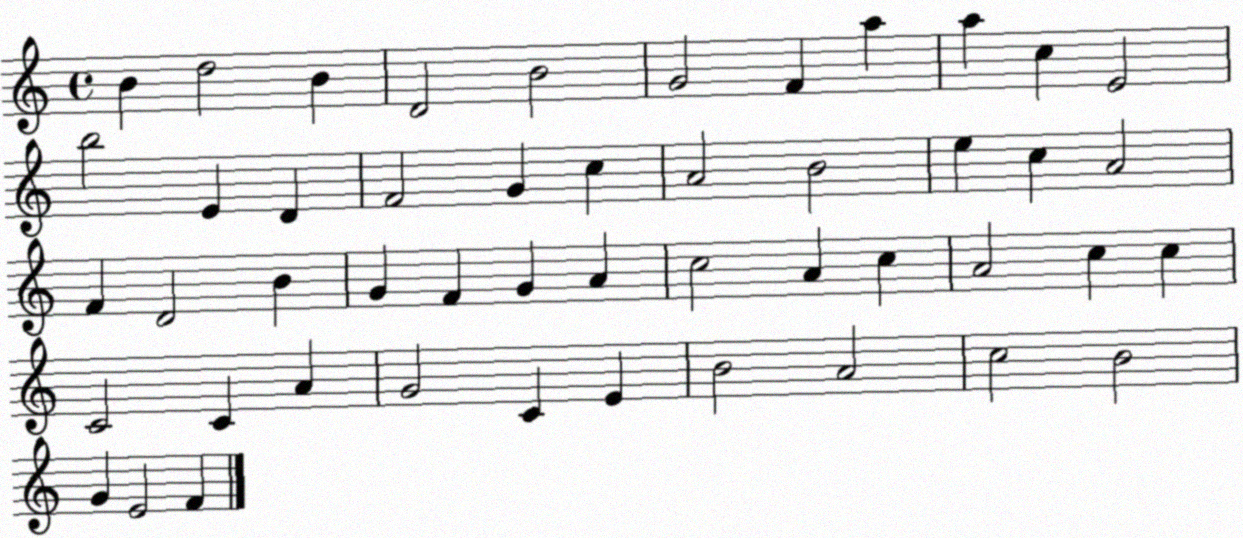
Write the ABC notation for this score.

X:1
T:
M:C
L:1/8
K:C
B2 d4 B2 | D4 B4 | G4 F2 a2 | a2 c2 E4 |
b4 E2 D2 | F4 G2 c2 | A4 B4 | e2 c2 A4 |
F2 D4 B2 | G2 F2 G2 A2 | c4 A2 c2 | A4 c2 c2 |
C4 C2 A2 | G4 C2 E2 | B4 A4 | c4 B4 |
G2 E4 F2 |]